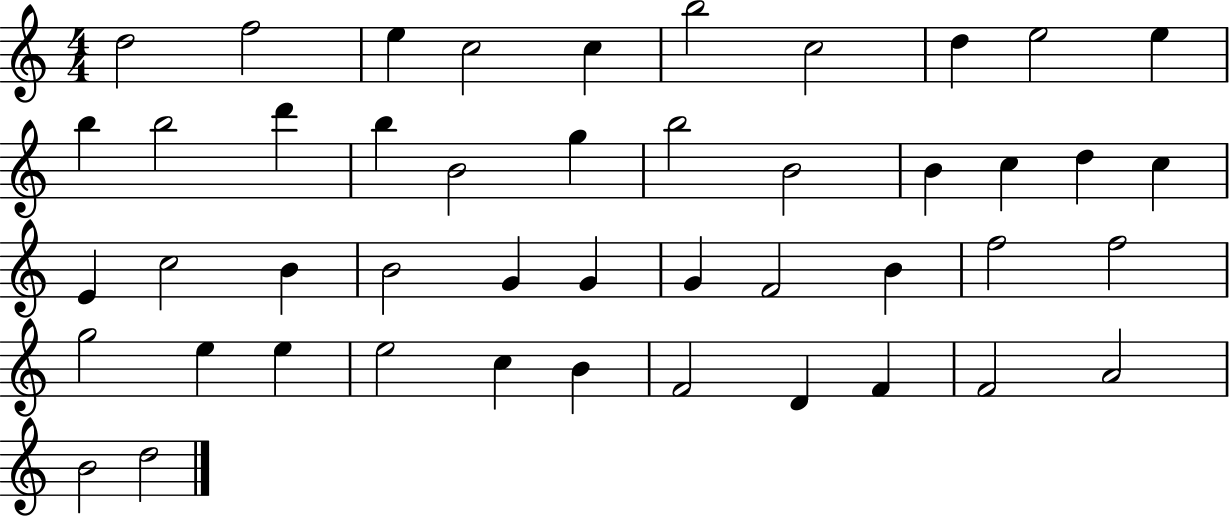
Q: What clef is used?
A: treble